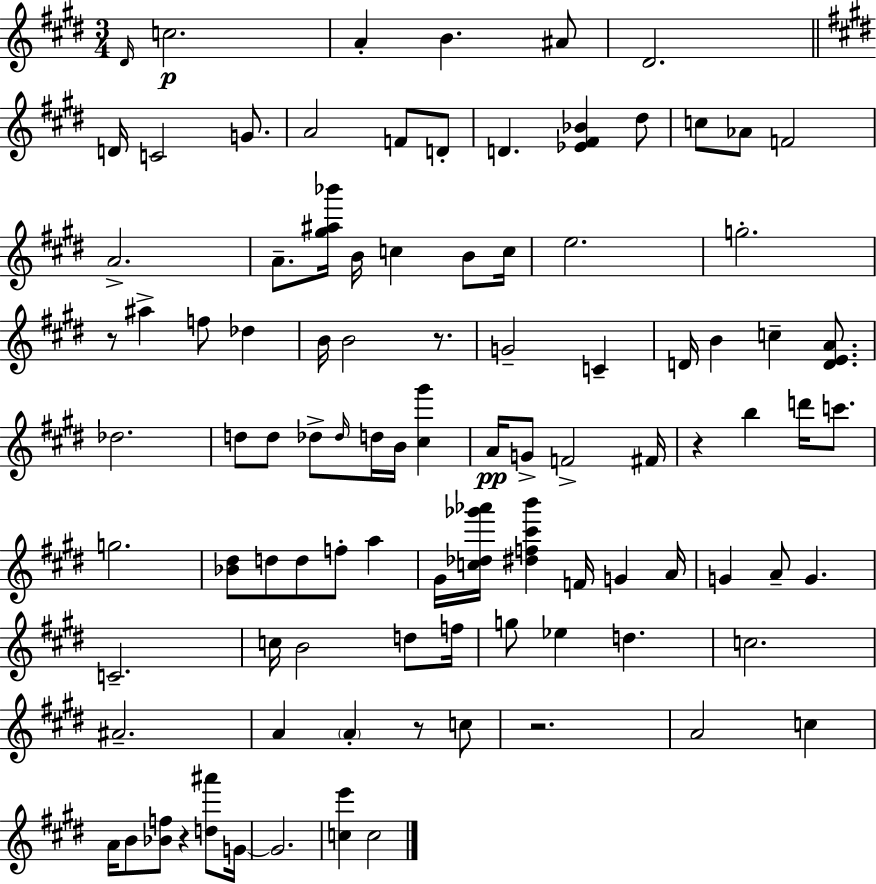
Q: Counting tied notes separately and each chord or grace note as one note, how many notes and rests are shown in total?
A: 97